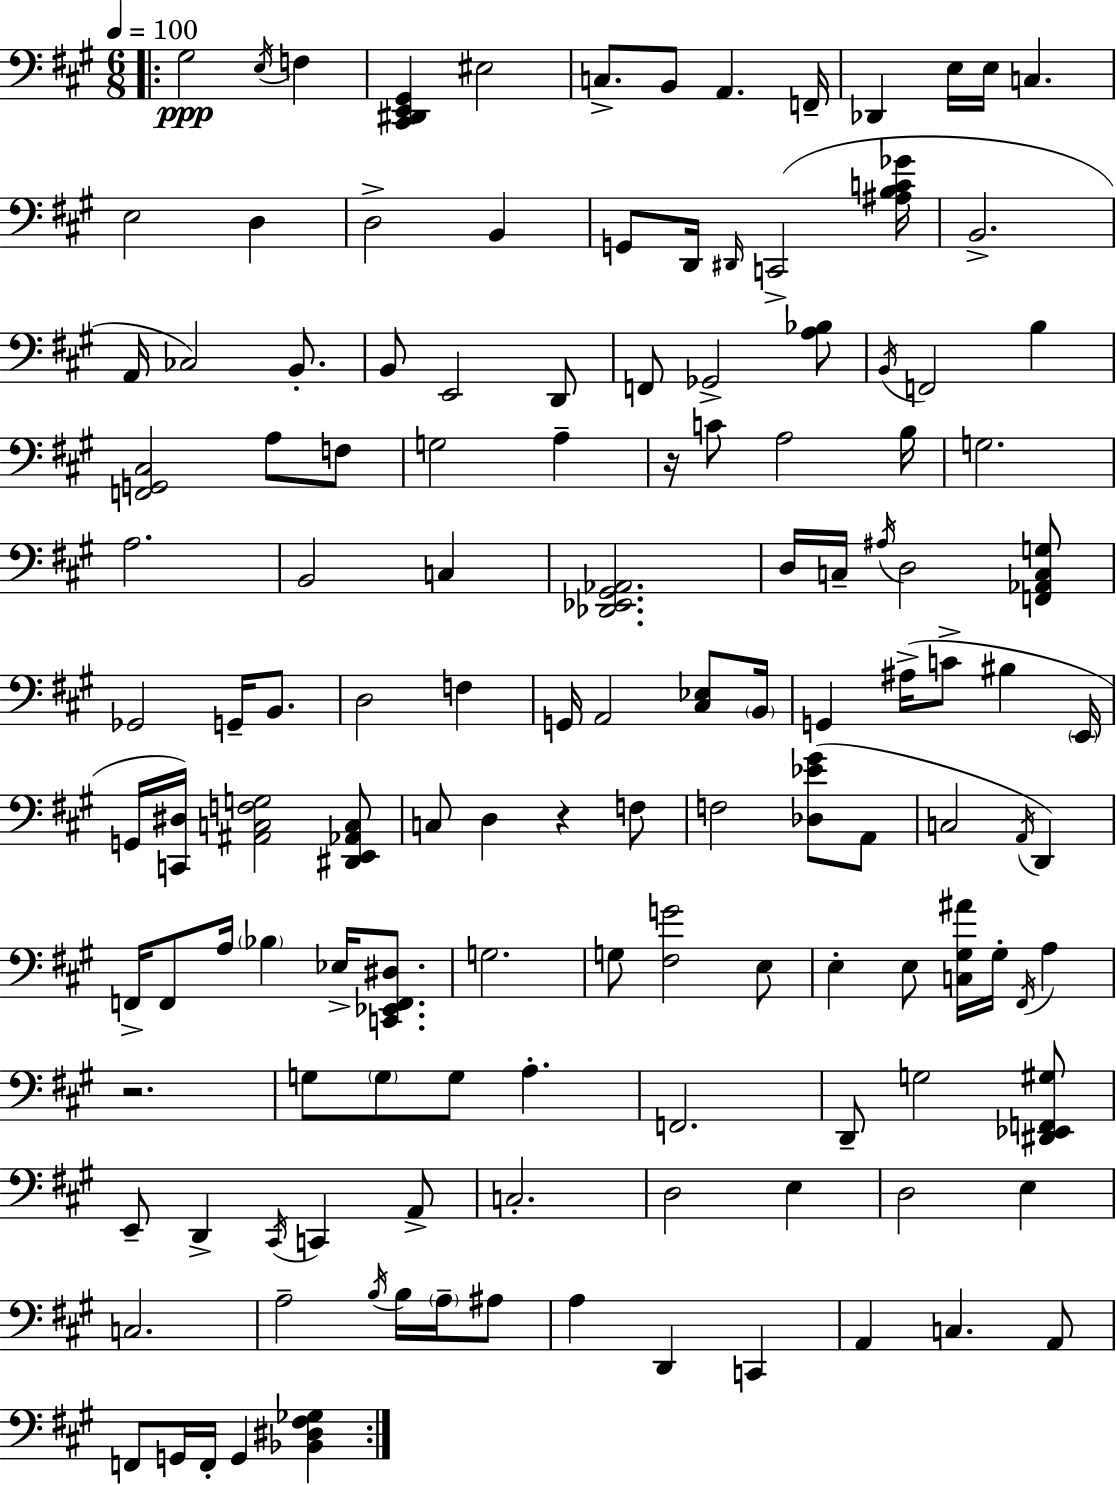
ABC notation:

X:1
T:
M:6/8
L:1/8
Q:1/4=100
K:A clef=bass
|: !ppp!G,4 {/E,/2} =F,2 | [C,,^D,,E,,G,,]2 ^E,4 | !accent!=C,3/2 B,, A,,3 !tenuto!=F,,/2 | _D,,2 E,/2 E,/2 =C,3 |
E,4 D,2 | !accent!D,4 B,,2 | =G,, D,,/2 {^D,,/2} (!accent!=C,,4 [^A,B,=C_G]/2 | !accent!B,,6 |
A,,/2 _C,4) .B,,3/2 | B,, E,,4 D,, | =F,, !accent!_G,,4 [A,_B,] | {/B,,/2} =F,,4 B,2 |
[=F,,=G,,C,]4 A, =F, | =G,4 !tenuto!A,2 | z/2 =C A,4 B,/2 | =G,6 |
A,6 | B,,4 =C,2 | [_D,,_E,,G,,_A,,]6 | D,/2 !tenuto!=C,/2 {/^A,/2} D,4 [=F,,_A,,=C,=G,] |
_G,,4 !tenuto!=G,,/2 B,,3/2 | D,4 =F,2 | =G,,/2 A,,4 [C,_E,] B,,/2 | =G,,2 (!accent!^A,/2 !accent!=C ^B,2 E,,/2 |
=G,,/2 [=C,,^D,]/2) [^A,,=C,=F,=G,]4 [^D,,E,,_A,,=C,] | =C, D,2 z2 =F, | =F,4 ([_D,_EG] A,, | =C,4 {/A,,/2} D,,2) |
!accent!=F,,/2 =F,, A,/2 _B,2 !accent!_E,/2 [=C,,_E,,=F,,^D,]3/2 | =G,6 | =G, [F,=G]4 E, | .E,2 E, [=C,G,^A]/2 .G,/2 {/F,,/2} =A,2 |
z6 | =G, =G, =G, .A,3 | =F,,6 | !tenuto!D,, =G,4 [^D,,_E,,=F,,^G,] |
!tenuto!E,, !accent!D,,2 {/C,,/2} =C,,2 !accent!A,, | .=C,6 | D,4 E,2 | D,4 E,2 |
=C,6 | !tenuto!A,4 {/B,/2} B,/2 !tenuto!A,/2 ^A, | A,2 D,,2 =C,,2 | A,,2 =C,3 A,, |
=F,, =G,,/2 .=F,,/2 =G,,2 [_B,,^D,^F,_G,]2 :|